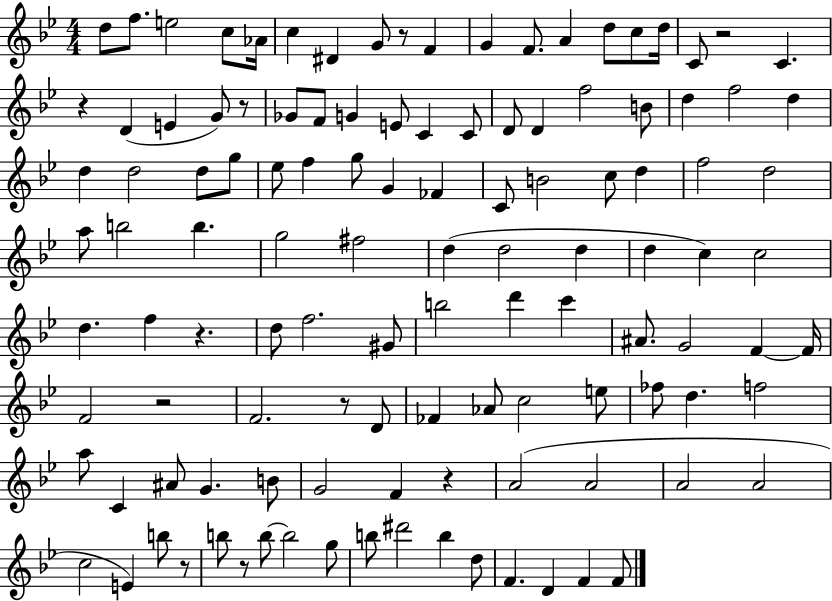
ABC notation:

X:1
T:
M:4/4
L:1/8
K:Bb
d f3/2 =e4 c _A/2 | c2 ^D2 G z F2 | G2 F3/2 A2 d c d/2 | C z4 C3 |
z2 (D2 =E2 G) z | _G F =G2 =E C2 C | D D2 f4 =B | d2 f4 d2 |
d2 d4 d g | e f2 g G2 _F2 | C =B4 c d2 | f4 d4 |
a =b4 =b3 | g4 ^f4 | (d2 d4 d2 | d2 c2) c4 |
d3 f2 z3 | d f6 ^G | =b4 d'2 c'2 | ^A3/2 G4 F2- F/2 |
F4 z4 | F6 z D | _F2 _A c4 =e | _f d3 =f4 |
a C2 ^A G3 =B | G4 F2 z2 | (A4 A4 | A4 A4 |
c4 =E2) =b z | =b z =b- =b4 g | =b ^d'4 =b2 =d | F3 D2 F2 F |]